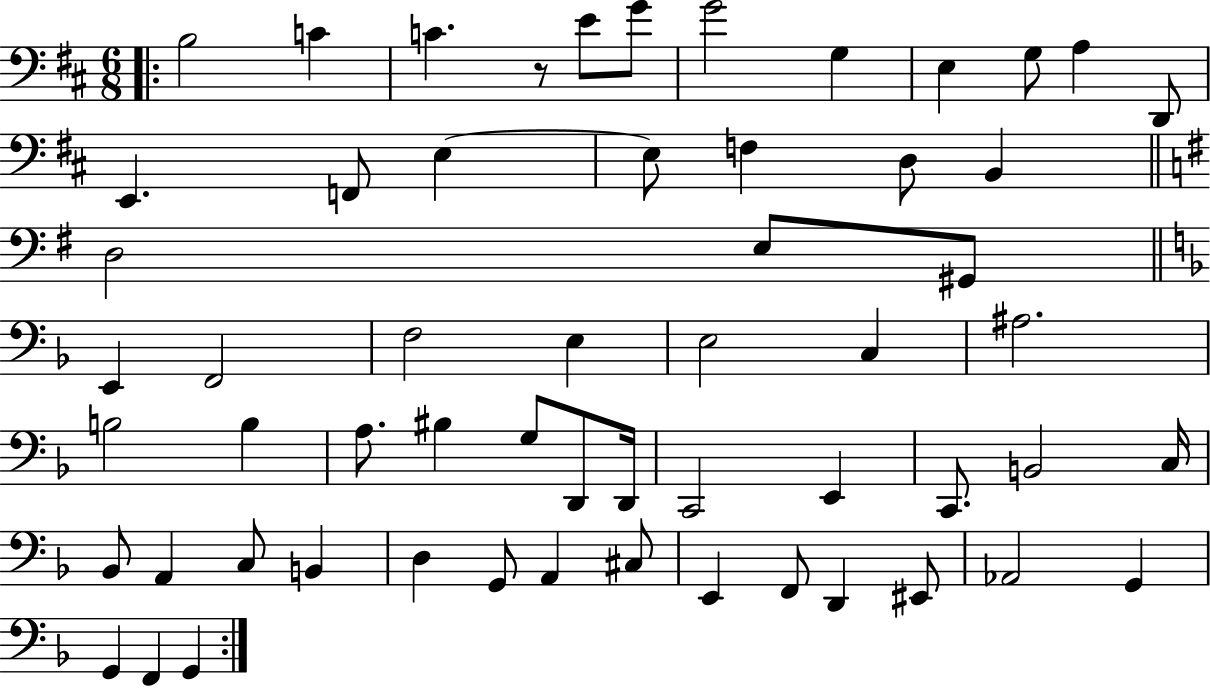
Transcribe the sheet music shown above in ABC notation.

X:1
T:
M:6/8
L:1/8
K:D clef=bass
|: B,4 =C2 | =C3 z E G | G4 G,2 | E,2 G, A,2 D,, |
E,,3 =F,, E,2- | E, =F,2 D, B,,2 ||
K:G clef=bass
D,4 E, ^G,, ||
K:F clef=bass
E,,2 F,,4 | F,4 E,2 | E,4 C,2 | ^A,6 |
=B,4 =B,2 | A,3/2 ^B,2 G, D,, D,,/2 | C,,4 E,,2 | C,,3/2 =B,,4 C,/2 |
B,, A,,2 C, =B,,2 | D,2 G,, A,,2 ^C, | E,,2 F,, D,,2 ^E,, | _A,,4 G,,2 |
G,,2 F,,2 G,,2 :|